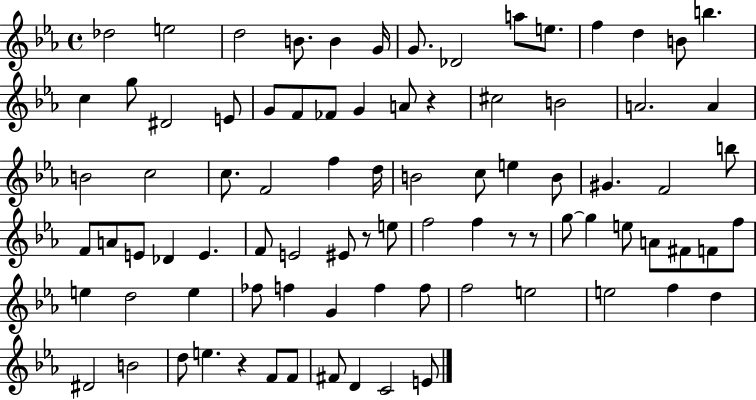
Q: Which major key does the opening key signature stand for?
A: Eb major